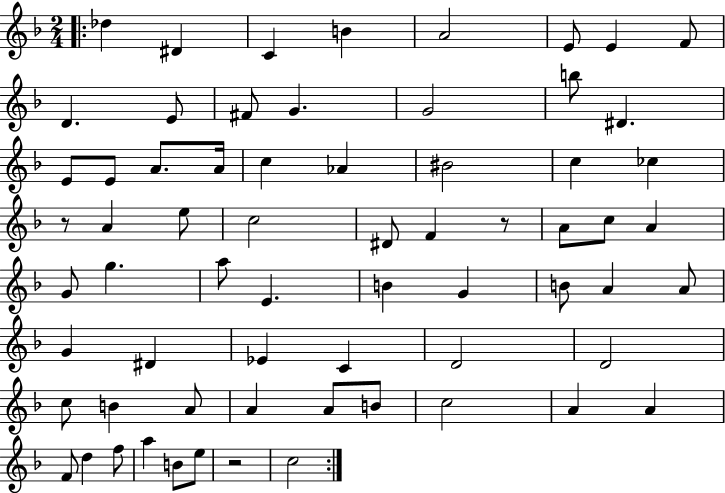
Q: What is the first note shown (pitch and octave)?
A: Db5